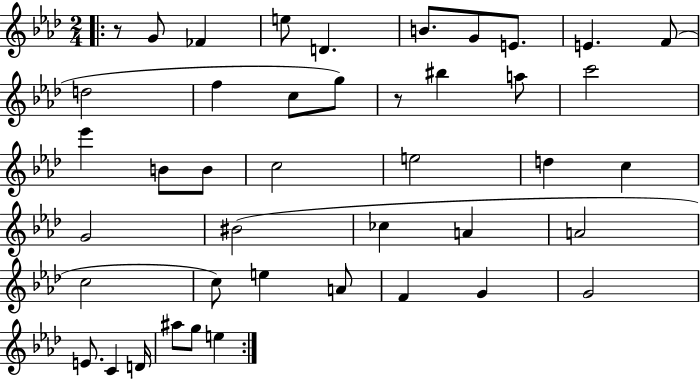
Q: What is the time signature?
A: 2/4